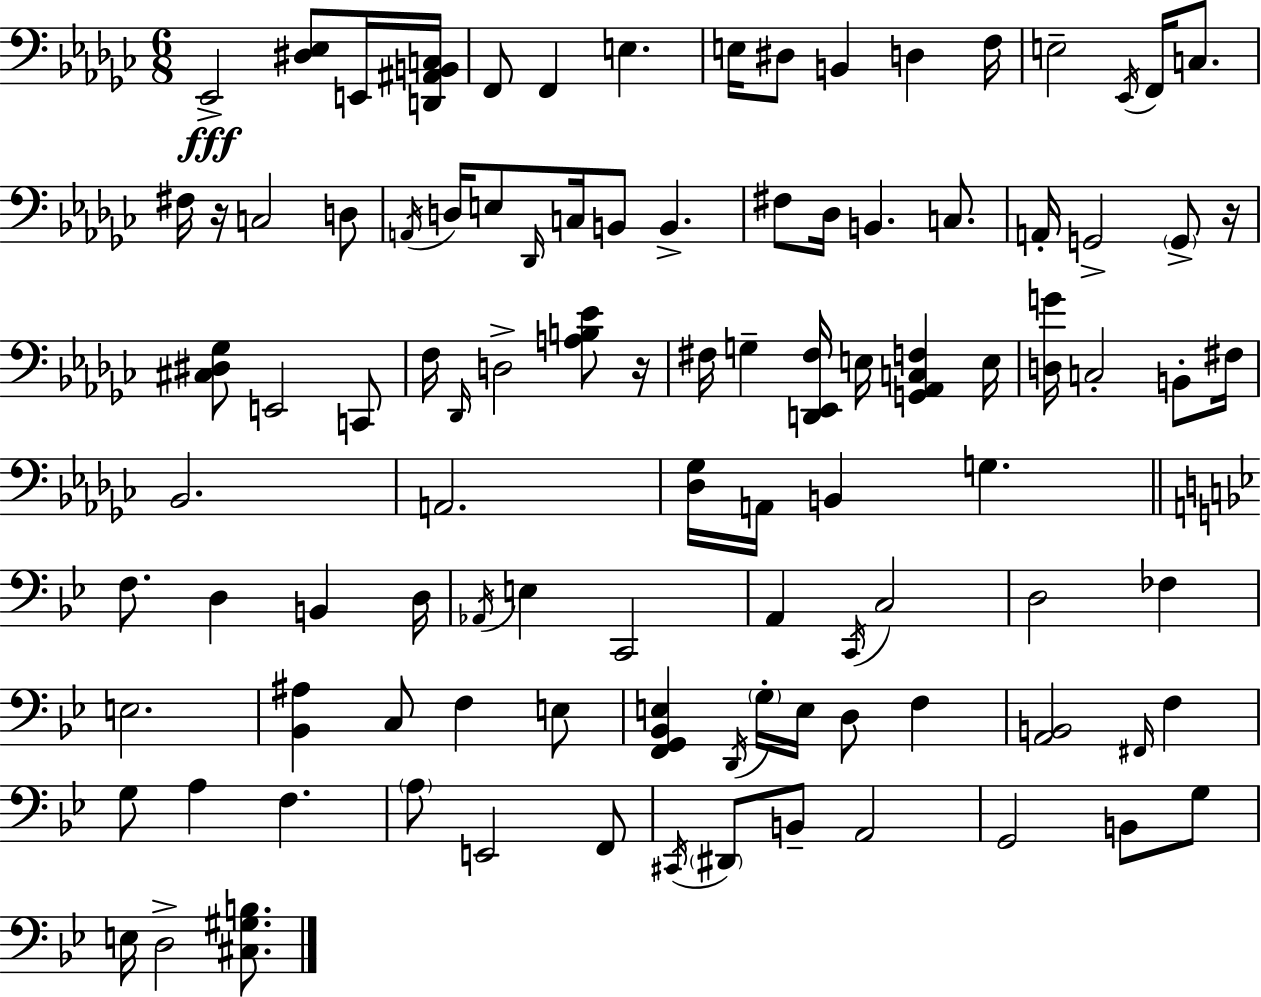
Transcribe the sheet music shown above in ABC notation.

X:1
T:
M:6/8
L:1/8
K:Ebm clef=bass
!fff!!accent!E,,4 [^D,E,] =E,,/2 [=D,,^A,,=B,,=C,]/2 | F,, F,,2 =E,3 | =E,/2 ^D, =B,,2 =D,2 F,/2 | !tenuto!=E,4 {/_E,,/2} F,,/2 =C,3/2 |
^F,/2 z/2 =C,4 =D, | {/=A,,/2} =D,/2 =E, {_D,,/2} =C,/2 =B,, !accent!=B,,3 | ^F, D,/2 =B,,3 =C,3/2 | .=A,,/2 !accent!=G,,4 !accent!=G,, z/2 |
[^C,^D,G,] =E,,4 =C,, | F,/2 {D,,/2} !accent!=D,4 [=A,=B,E] z/2 | ^F,/2 !tenuto!=G,2 [=D,,E,,^F,]/2 =E,/2 [=G,,A,,=C,=F,]2 =E,/2 | [=D,=G]/2 .=C,4 .=B,, ^F,/2 |
B,,6 | =A,,6 | [D,G,]/2 =A,,/2 =B,,2 =G,3 ||
K:Bb clef=bass
F,3/2 D,2 =B,,2 D,/2 | {/_A,,/2} =E,2 C,,4 | A,,2 {/C,,/2} C,4 | D,4 _F,2 |
=E,6 | [B,,^A,]2 C, F,2 =E, | [F,,G,,B,,=E,]2 {/D,,/2} .G,/2 =E,/2 D, F,2 | [A,,=B,,]4 {^F,,/2} =F,2 |
G, A,2 F,3 | A, =E,,4 F,, | {/^C,,/2} ^D,, !tenuto!=B,, A,,4 | G,,4 =B,, G, |
=E,/2 !accent!D,4 [^C,^G,=B,]3/2 |]